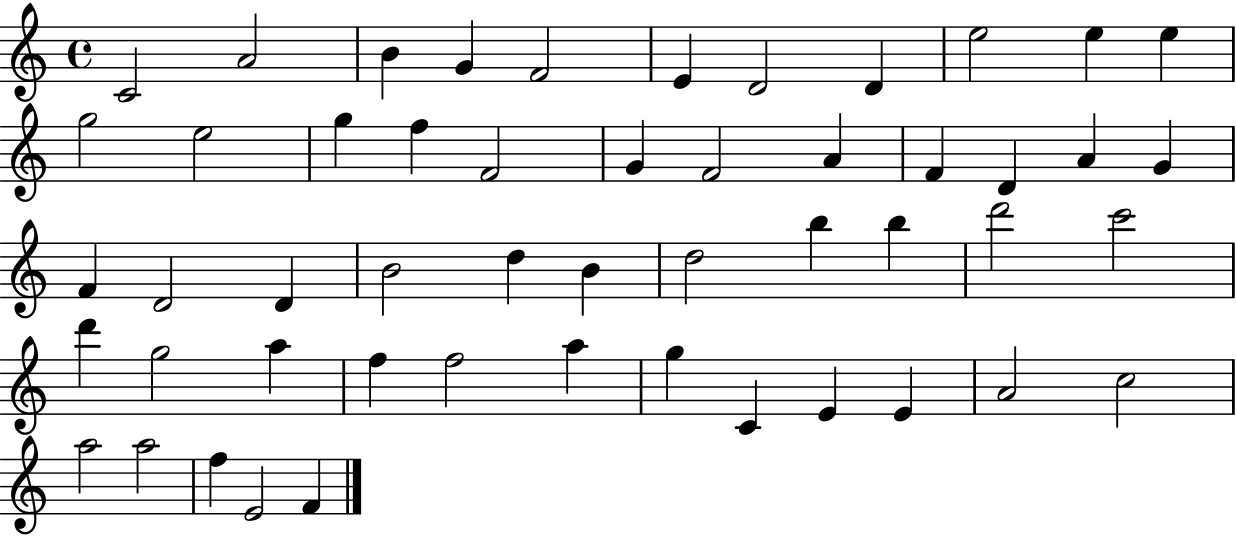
C4/h A4/h B4/q G4/q F4/h E4/q D4/h D4/q E5/h E5/q E5/q G5/h E5/h G5/q F5/q F4/h G4/q F4/h A4/q F4/q D4/q A4/q G4/q F4/q D4/h D4/q B4/h D5/q B4/q D5/h B5/q B5/q D6/h C6/h D6/q G5/h A5/q F5/q F5/h A5/q G5/q C4/q E4/q E4/q A4/h C5/h A5/h A5/h F5/q E4/h F4/q